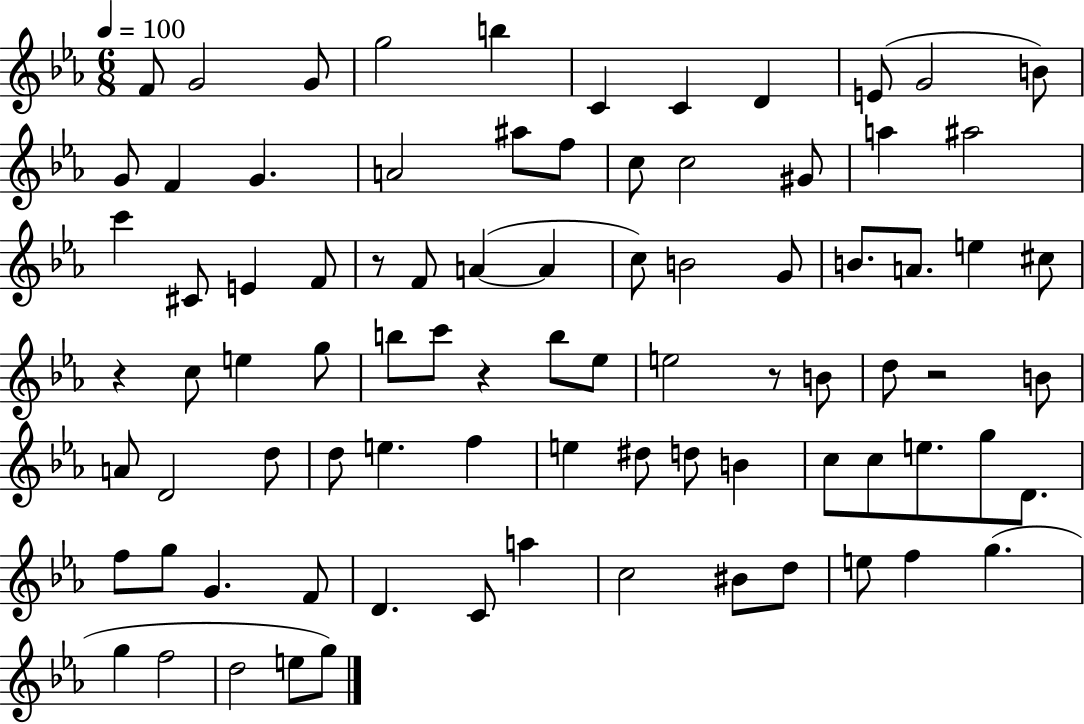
{
  \clef treble
  \numericTimeSignature
  \time 6/8
  \key ees \major
  \tempo 4 = 100
  f'8 g'2 g'8 | g''2 b''4 | c'4 c'4 d'4 | e'8( g'2 b'8) | \break g'8 f'4 g'4. | a'2 ais''8 f''8 | c''8 c''2 gis'8 | a''4 ais''2 | \break c'''4 cis'8 e'4 f'8 | r8 f'8 a'4~( a'4 | c''8) b'2 g'8 | b'8. a'8. e''4 cis''8 | \break r4 c''8 e''4 g''8 | b''8 c'''8 r4 b''8 ees''8 | e''2 r8 b'8 | d''8 r2 b'8 | \break a'8 d'2 d''8 | d''8 e''4. f''4 | e''4 dis''8 d''8 b'4 | c''8 c''8 e''8. g''8 d'8. | \break f''8 g''8 g'4. f'8 | d'4. c'8 a''4 | c''2 bis'8 d''8 | e''8 f''4 g''4.( | \break g''4 f''2 | d''2 e''8 g''8) | \bar "|."
}